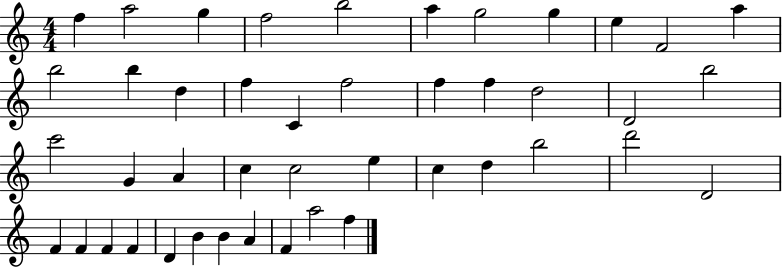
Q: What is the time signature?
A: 4/4